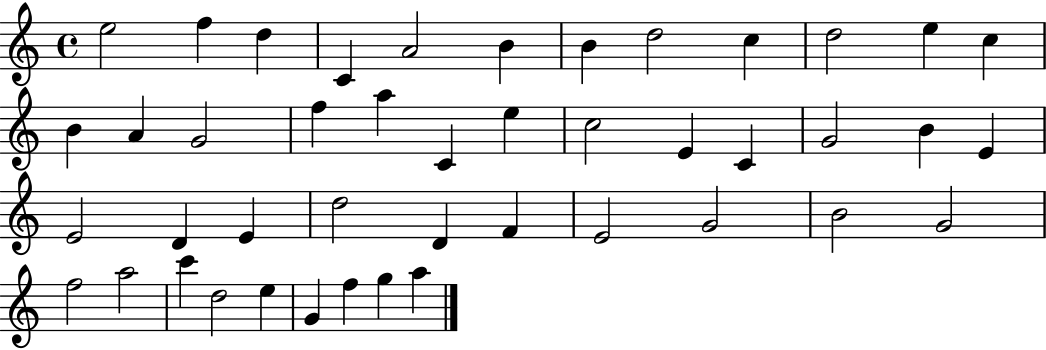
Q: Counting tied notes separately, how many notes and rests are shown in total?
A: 44